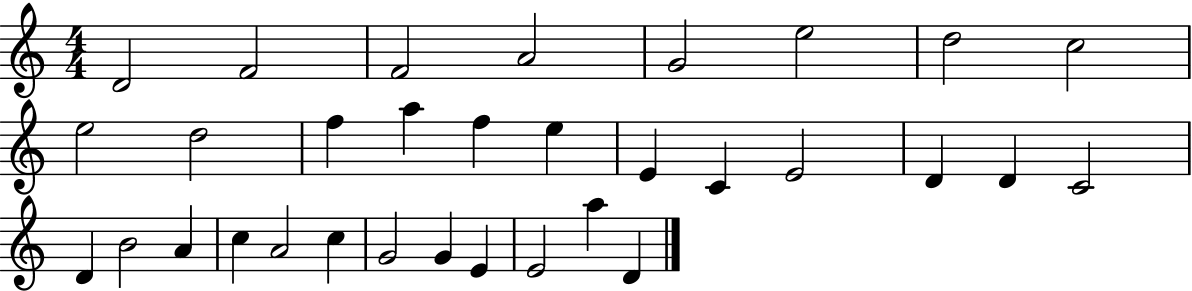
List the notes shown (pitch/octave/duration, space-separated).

D4/h F4/h F4/h A4/h G4/h E5/h D5/h C5/h E5/h D5/h F5/q A5/q F5/q E5/q E4/q C4/q E4/h D4/q D4/q C4/h D4/q B4/h A4/q C5/q A4/h C5/q G4/h G4/q E4/q E4/h A5/q D4/q